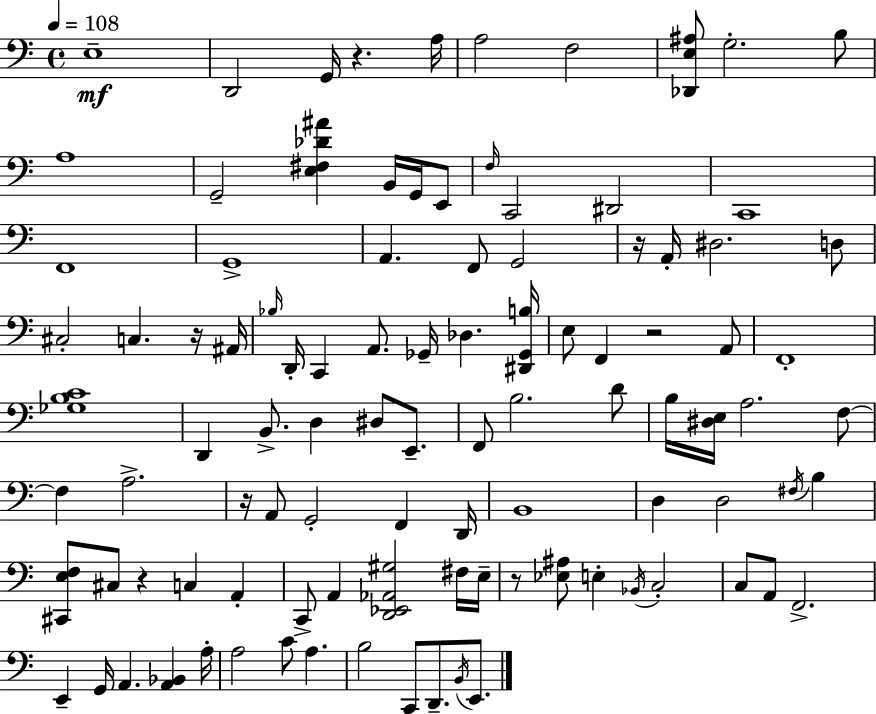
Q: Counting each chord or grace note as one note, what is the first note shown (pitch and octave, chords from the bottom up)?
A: E3